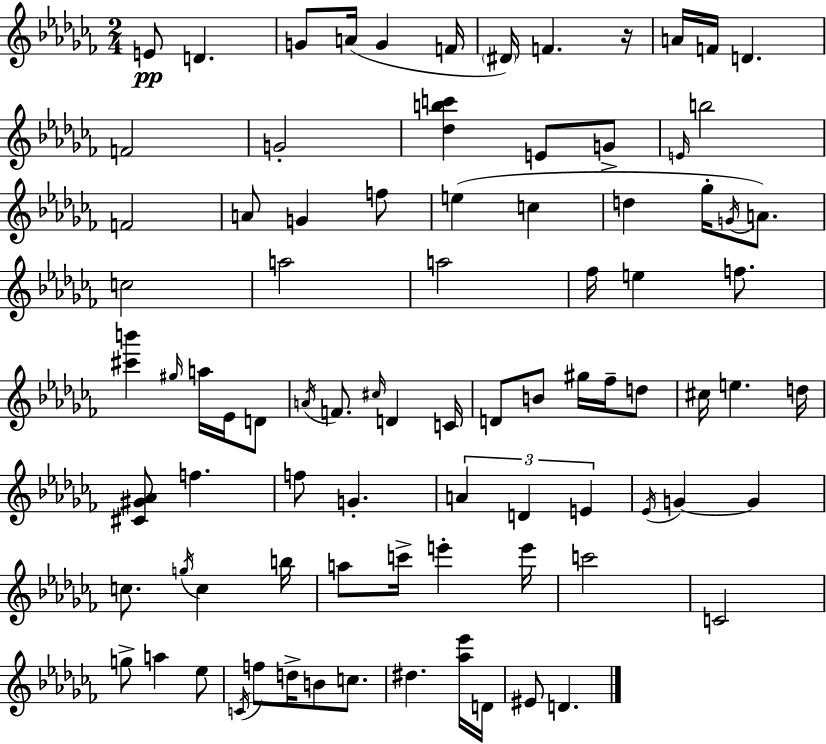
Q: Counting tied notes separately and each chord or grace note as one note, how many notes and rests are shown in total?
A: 86